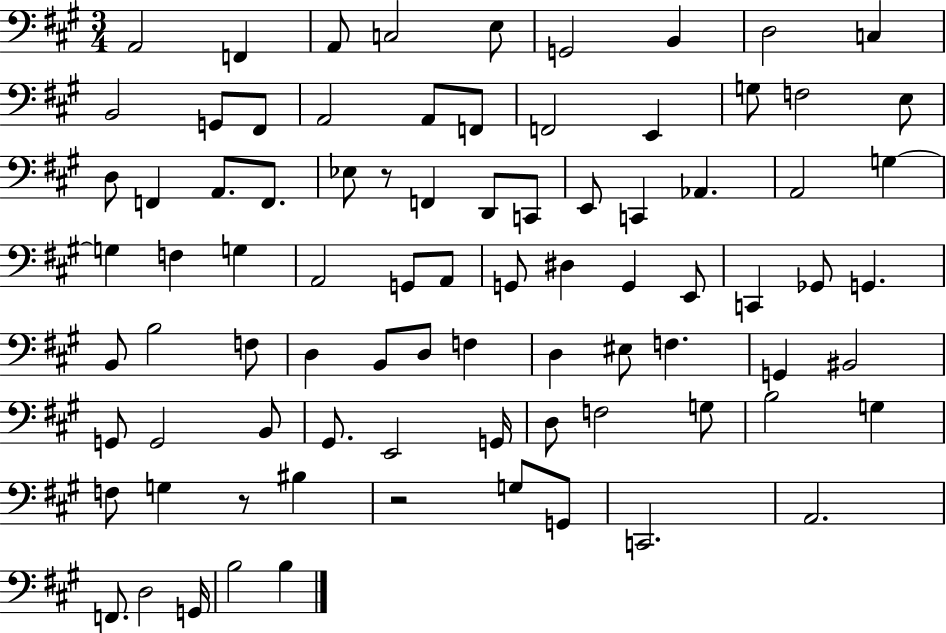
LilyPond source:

{
  \clef bass
  \numericTimeSignature
  \time 3/4
  \key a \major
  a,2 f,4 | a,8 c2 e8 | g,2 b,4 | d2 c4 | \break b,2 g,8 fis,8 | a,2 a,8 f,8 | f,2 e,4 | g8 f2 e8 | \break d8 f,4 a,8. f,8. | ees8 r8 f,4 d,8 c,8 | e,8 c,4 aes,4. | a,2 g4~ | \break g4 f4 g4 | a,2 g,8 a,8 | g,8 dis4 g,4 e,8 | c,4 ges,8 g,4. | \break b,8 b2 f8 | d4 b,8 d8 f4 | d4 eis8 f4. | g,4 bis,2 | \break g,8 g,2 b,8 | gis,8. e,2 g,16 | d8 f2 g8 | b2 g4 | \break f8 g4 r8 bis4 | r2 g8 g,8 | c,2. | a,2. | \break f,8. d2 g,16 | b2 b4 | \bar "|."
}